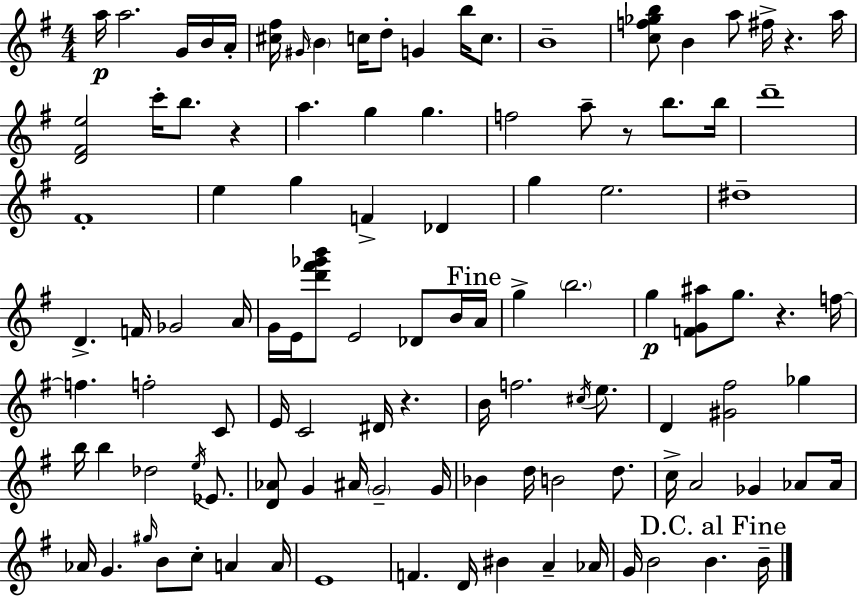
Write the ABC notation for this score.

X:1
T:
M:4/4
L:1/8
K:Em
!p!a/2 a6 G/2 B/2 .A/2 | [^cf]/2 {^G/2} B2 =c/2 .d =G2 b/2 =c3/2 | !tenuto!B8 | [c=f_gb] B2 a !accent!^f/2 z3 a/2 |
[DFe]4 .c'/2 b3/2 z2 | a3 g2 g3 | =f4 !tenuto!a z b3/2 b/2 | !tenuto!d'8 |
.F8 | e2 g2 !accent!=F2 _D2 | g2 e6 | !tenuto!^d8 |
!accent!D3 =F/2 _G4 A/2 | G/2 E/2 [d'f'_g'b'] E4 _D B/2 A/2 "^Fine"| !accent!g2 b6 | !p!g2 [=FG^a] g3/2 z3 =f/2- |
=f3 .=f4 C | E/2 C4 ^D/2 z3 | B/2 =f6 {/^c/2} e3/2 | D2 [^Gf]4 _g2 |
b/2 b2 _d4 {/e/2} _E3/2 | [D_A] G2 ^A/2 !tenuto!G4 G/2 | _B2 d/2 =B4 d3/2 | !accent!c/2 A4 _G2 _A _A/2 |
_A/2 G3 {^g/2} B .c =A2 =A/2 | E8 | =F3 D/2 ^B2 !tenuto!A2 _A/2 | G/2 B4 B3 !tenuto!B/2 "^D.C. al Fine"|]